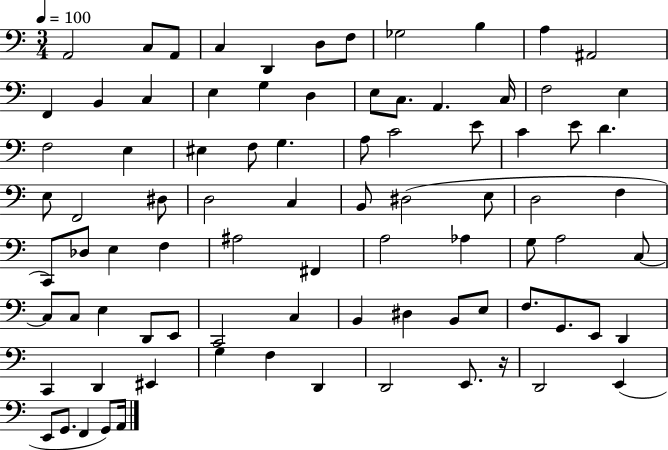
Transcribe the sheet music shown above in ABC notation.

X:1
T:
M:3/4
L:1/8
Q:1/4=100
K:C clef=bass
A,,4 C, A,, | C,2 D,,2 D, F, | _G,4 B,2 | A,2 ^A,,4 |
F,,2 B,,2 C,2 | E,2 G,2 D,2 | E, C,3/2 A,,3 C,/2 | F,4 E,2 |
F,4 E,2 | ^E,2 F, G,3 | A, C4 E | C2 E D3 |
E, F,,4 ^D, | D,4 C,2 | B,, (^D,4 E, | D,4 F,2 |
C,,) _D, E,2 F,2 | ^A,4 ^F,,2 | A,4 _A,2 | G, A,4 C,- |
C, C, E,2 D,, E,, | C,,4 C,2 | B,,2 ^D,2 B,, E, | F,3/2 G,,3/2 E,, D,,2 |
C,,2 D,,2 ^E,,2 | G,2 F,2 D,,2 | D,,4 E,,3/2 z/2 | D,,4 (E,,2 |
E,, G,,3/2 F,,2 G,,) A,,/2 |]